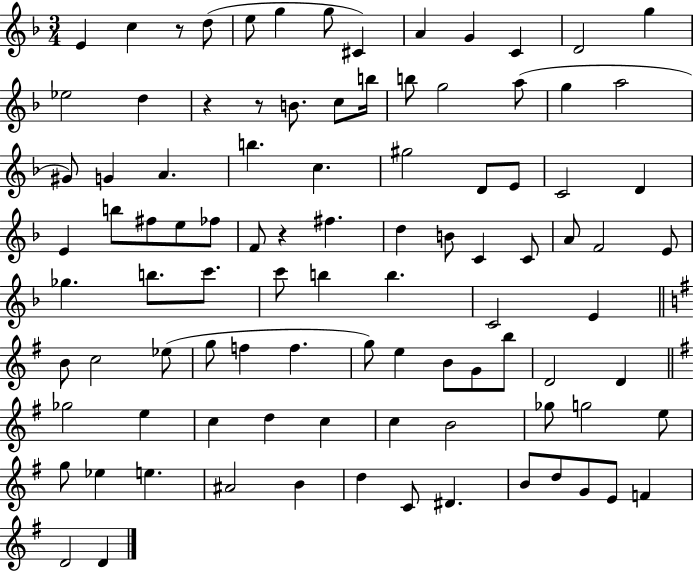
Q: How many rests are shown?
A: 4